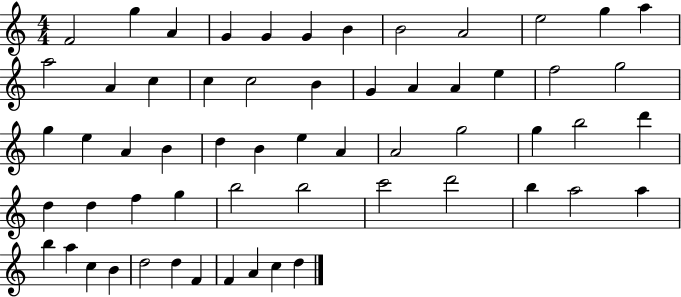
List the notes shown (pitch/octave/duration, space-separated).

F4/h G5/q A4/q G4/q G4/q G4/q B4/q B4/h A4/h E5/h G5/q A5/q A5/h A4/q C5/q C5/q C5/h B4/q G4/q A4/q A4/q E5/q F5/h G5/h G5/q E5/q A4/q B4/q D5/q B4/q E5/q A4/q A4/h G5/h G5/q B5/h D6/q D5/q D5/q F5/q G5/q B5/h B5/h C6/h D6/h B5/q A5/h A5/q B5/q A5/q C5/q B4/q D5/h D5/q F4/q F4/q A4/q C5/q D5/q